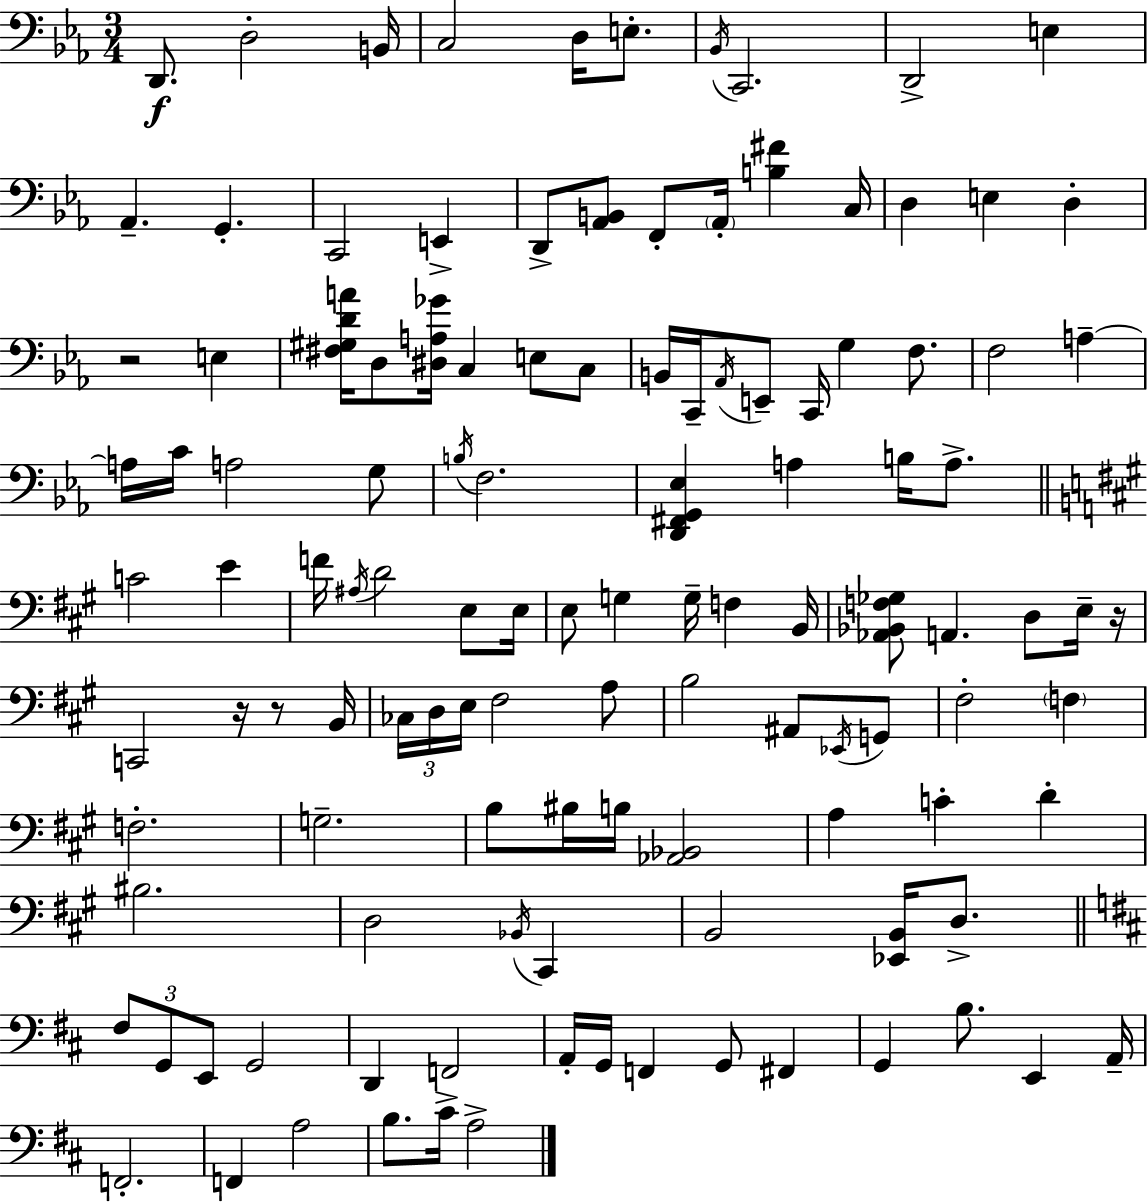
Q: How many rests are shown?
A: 4